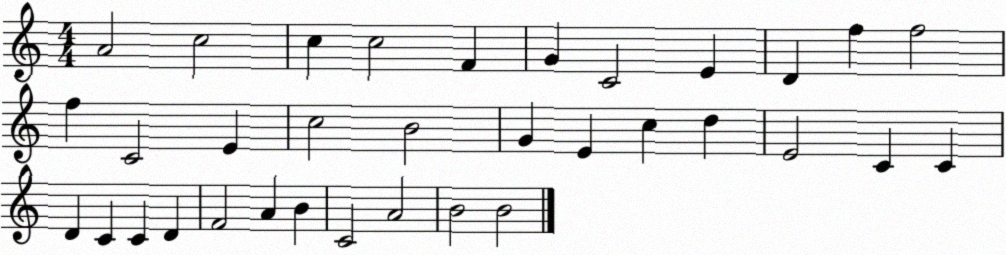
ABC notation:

X:1
T:
M:4/4
L:1/8
K:C
A4 c4 | c2 c4 F2 | G2 C4 E2 | D2 f2 f4 |
f2 C4 E2 | c4 B4 | G2 E2 c2 d2 | E4 C2 C2 |
D2 C2 C2 D2 | F4 A2 B2 | C4 A4 | B4 B4 |]